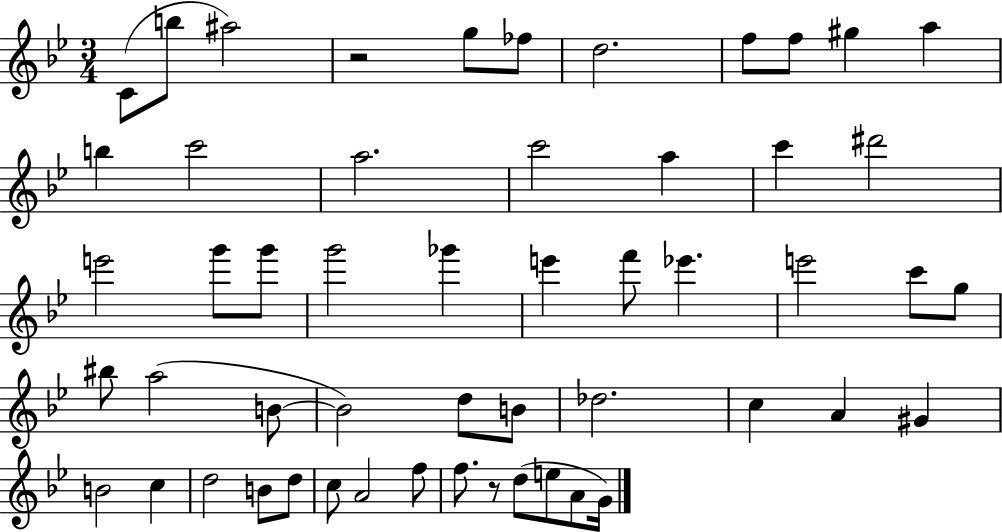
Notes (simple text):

C4/e B5/e A#5/h R/h G5/e Fb5/e D5/h. F5/e F5/e G#5/q A5/q B5/q C6/h A5/h. C6/h A5/q C6/q D#6/h E6/h G6/e G6/e G6/h Gb6/q E6/q F6/e Eb6/q. E6/h C6/e G5/e B#5/e A5/h B4/e B4/h D5/e B4/e Db5/h. C5/q A4/q G#4/q B4/h C5/q D5/h B4/e D5/e C5/e A4/h F5/e F5/e. R/e D5/e E5/e A4/e G4/s